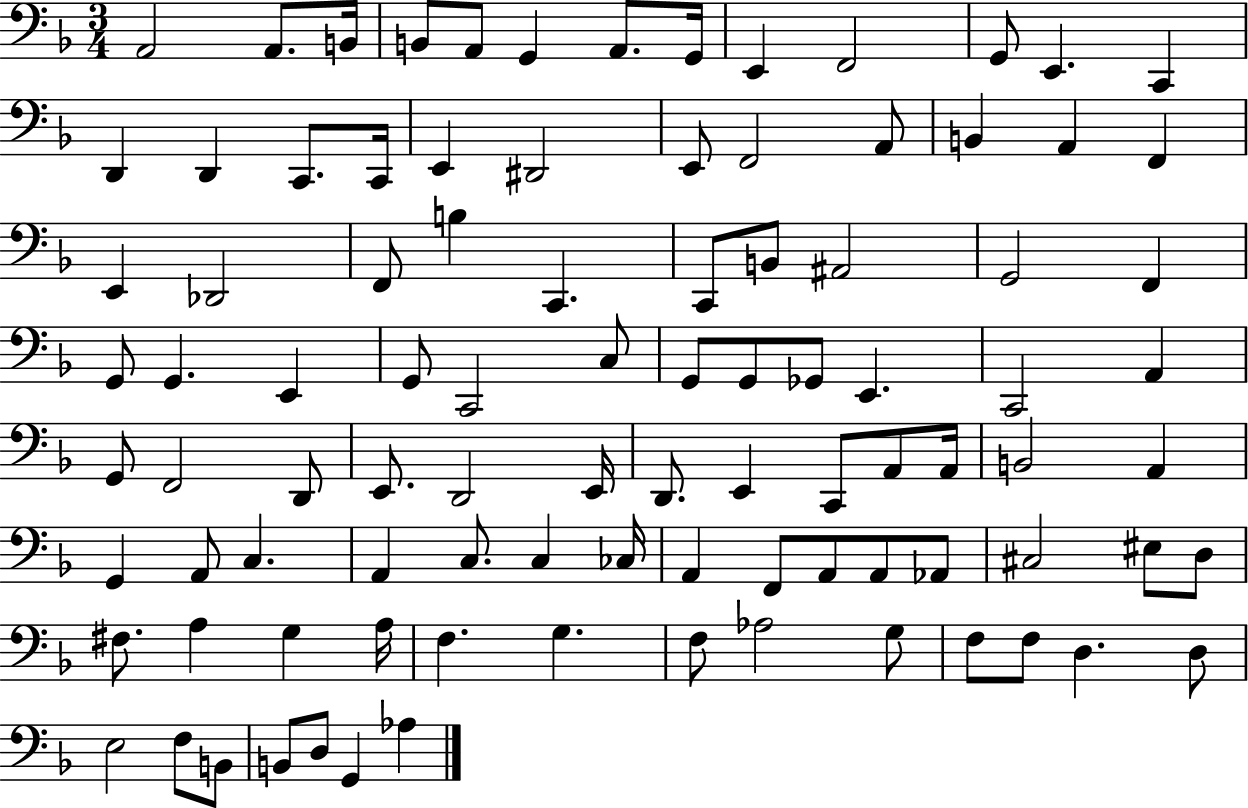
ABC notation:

X:1
T:
M:3/4
L:1/8
K:F clef=bass
A,,4 A,,3/2 =B,,/2 | =B,, A,, G,,2 A,,3/2 G,,/2 | E,,2 F,,4 | G,, E,,3 C,,2 |
D,,2 D,,2 C,,3/2 C,,/2 | E,,2 ^D,,4 | E,, F,,4 A,, | =B,,2 A,,2 F,,2 |
E,,2 _D,,4 | F,, =B,2 C,,3 | C,, =B,, ^A,,4 | G,,4 F,,2 |
G,, G,,3 E,,2 | G,, C,,4 C, | G,, G,, _G,, E,,3 | C,,4 A,,2 |
G,, F,,4 D,, | E,,3/2 D,,4 E,,/2 | D,,3/2 E,,2 C,, A,, A,,/2 | =B,,4 A,,2 |
G,,2 A,, C,3 | A,,2 C,3/2 C,2 _C,/2 | A,,2 F,, A,, A,, _A,, | ^C,4 ^E, D, |
^F,3/2 A,2 G,2 A,/2 | F,3 G,3 | F, _A,4 G, | F, F, D,3 D, |
E,4 F, =B,, | =B,, D, G,,2 _A,2 |]